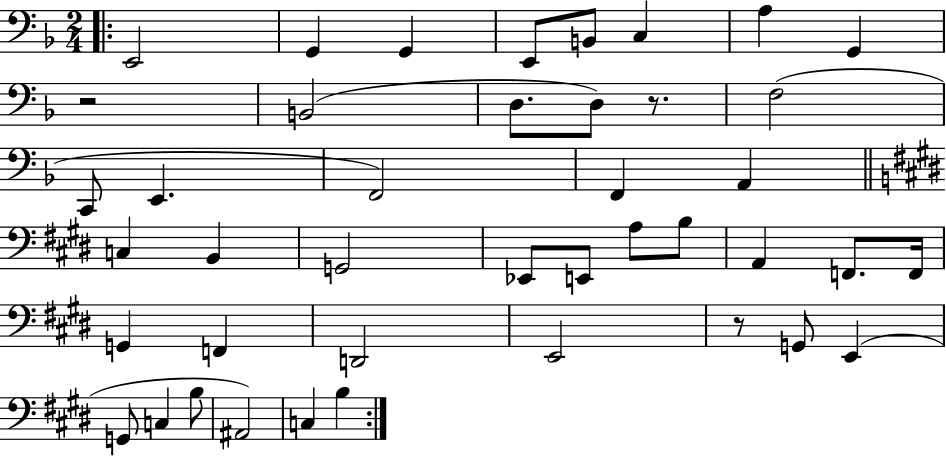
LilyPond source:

{
  \clef bass
  \numericTimeSignature
  \time 2/4
  \key f \major
  \repeat volta 2 { \bar ".|:" e,2 | g,4 g,4 | e,8 b,8 c4 | a4 g,4 | \break r2 | b,2( | d8. d8) r8. | f2( | \break c,8 e,4. | f,2) | f,4 a,4 | \bar "||" \break \key e \major c4 b,4 | g,2 | ees,8 e,8 a8 b8 | a,4 f,8. f,16 | \break g,4 f,4 | d,2 | e,2 | r8 g,8 e,4( | \break g,8 c4 b8 | ais,2) | c4 b4 | }
}